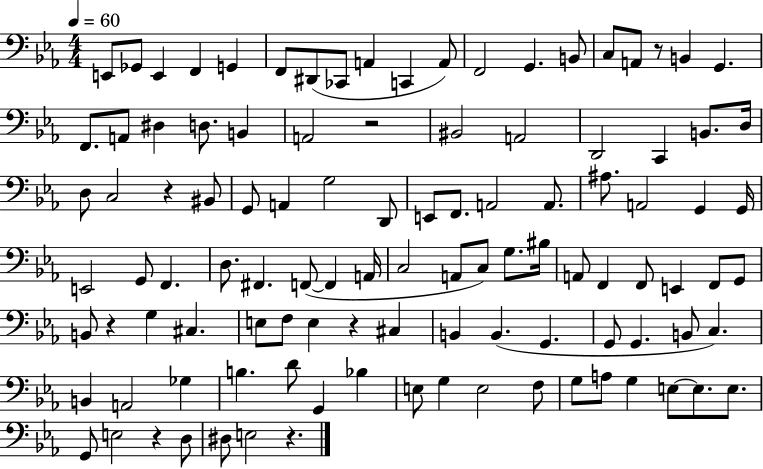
E2/e Gb2/e E2/q F2/q G2/q F2/e D#2/e Cb2/e A2/q C2/q A2/e F2/h G2/q. B2/e C3/e A2/e R/e B2/q G2/q. F2/e. A2/e D#3/q D3/e. B2/q A2/h R/h B#2/h A2/h D2/h C2/q B2/e. D3/s D3/e C3/h R/q B#2/e G2/e A2/q G3/h D2/e E2/e F2/e. A2/h A2/e. A#3/e. A2/h G2/q G2/s E2/h G2/e F2/q. D3/e. F#2/q. F2/e F2/q A2/s C3/h A2/e C3/e G3/e. B#3/s A2/e F2/q F2/e E2/q F2/e G2/e B2/e R/q G3/q C#3/q. E3/e F3/e E3/q R/q C#3/q B2/q B2/q. G2/q. G2/e G2/q. B2/e C3/q. B2/q A2/h Gb3/q B3/q. D4/e G2/q Bb3/q E3/e G3/q E3/h F3/e G3/e A3/e G3/q E3/e E3/e. E3/e. G2/e E3/h R/q D3/e D#3/e E3/h R/q.